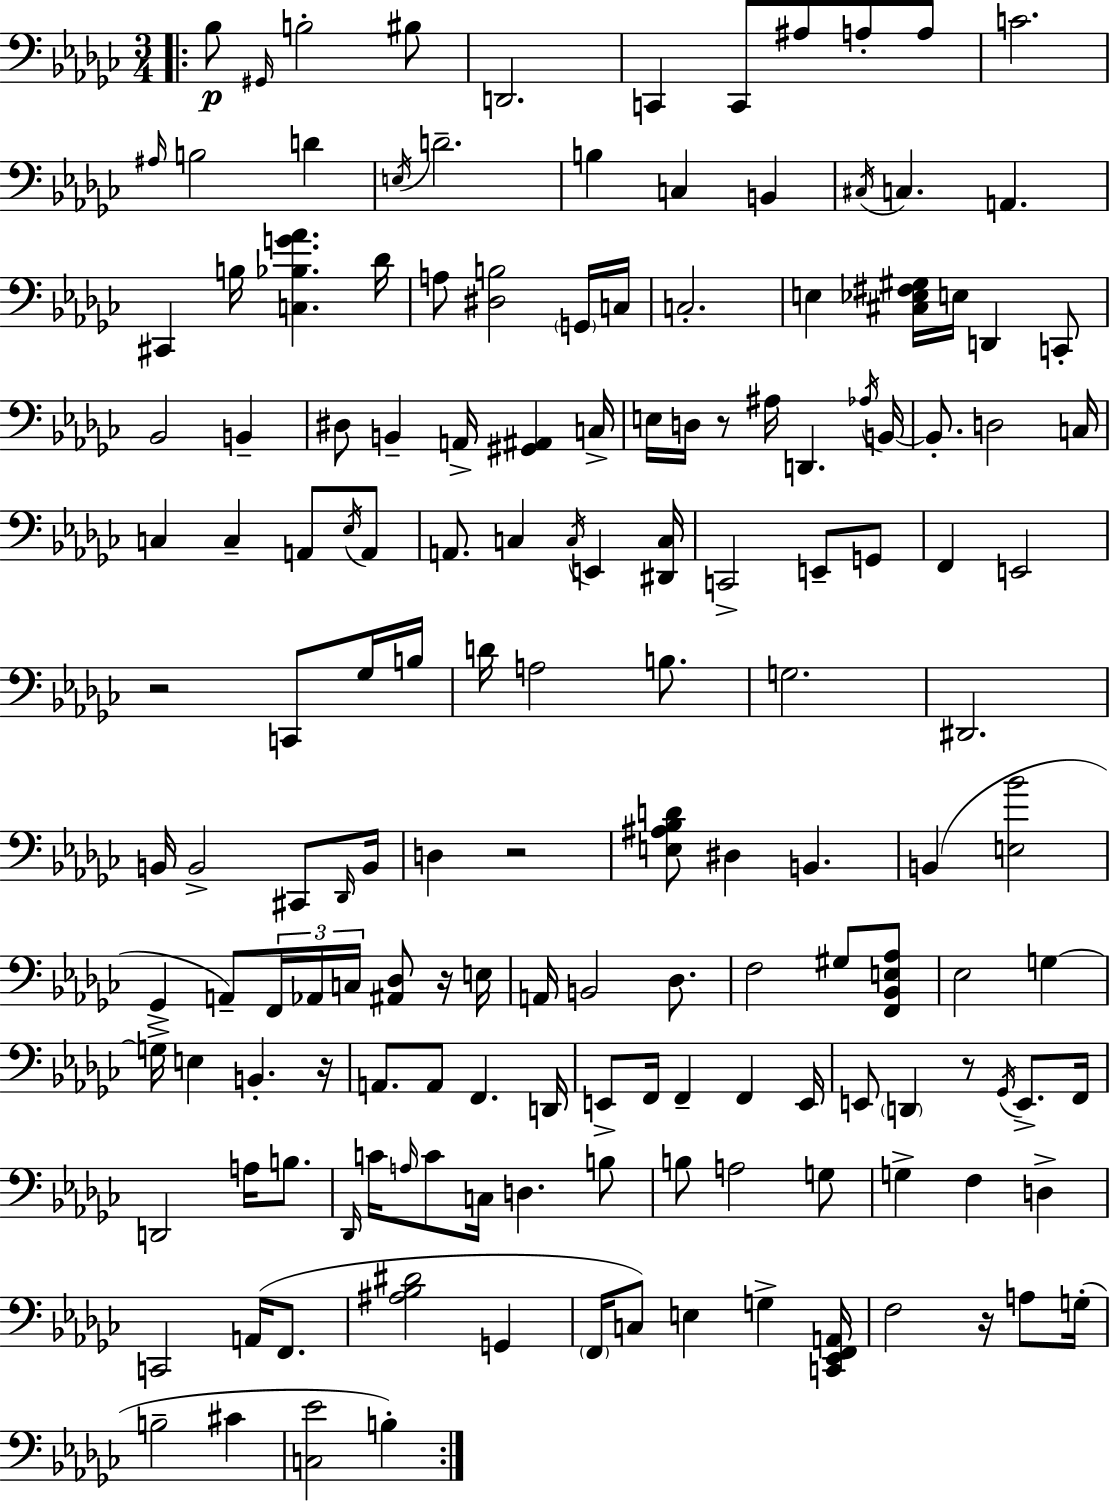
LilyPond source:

{
  \clef bass
  \numericTimeSignature
  \time 3/4
  \key ees \minor
  \repeat volta 2 { \bar ".|:" bes8\p \grace { gis,16 } b2-. bis8 | d,2. | c,4 c,8 ais8 a8-. a8 | c'2. | \break \grace { ais16 } b2 d'4 | \acciaccatura { e16 } d'2.-- | b4 c4 b,4 | \acciaccatura { cis16 } c4. a,4. | \break cis,4 b16 <c bes g' aes'>4. des'16 | a8 <dis b>2 \parenthesize g,16 c16 | c2.-. | e4 <cis ees fis gis>16 e16 d,4 c,8-. | \break bes,2 b,4-- | dis8 b,4-- a,16-> <gis, ais,>4 c16-> | e16 d16 r8 ais16 d,4. \acciaccatura { aes16 } b,16~ | b,8.-. d2 c16 | \break c4 c4-- a,8 \acciaccatura { ees16 } a,8 | a,8. c4 \acciaccatura { c16 } e,4 <dis, c>16 | c,2-> e,8-- g,8 | f,4 e,2 | \break r2 c,8 ges16 b16 | d'16 a2 b8. | g2. | dis,2. | \break b,16 b,2-> cis,8 \grace { des,16 } b,16 | d4 r2 | <e ais bes d'>8 dis4 b,4. | b,4( <e bes'>2 | \break ges,4-> a,8--) \tuplet 3/2 { f,16 aes,16 c16 } <ais, des>8 r16 e16 | a,16 b,2 des8. | f2 gis8 <f, bes, e aes>8 | ees2 g4~ | \break g16-> e4 b,4.-. r16 | a,8. a,8 f,4. d,16 | e,8-> f,16 f,4-- f,4 e,16 | e,8 \parenthesize d,4 r8 \acciaccatura { ges,16 } e,8.-> f,16 | \break d,2 a16 b8. | \grace { des,16 } c'16 \grace { a16 } c'8 c16 d4. b8 | b8 a2 g8 | g4-> f4 d4-> | \break c,2 a,16( f,8. | <ais bes dis'>2 g,4 | \parenthesize f,16 c8) e4 g4-> <c, ees, f, a,>16 | f2 r16 a8 g16-.( | \break b2-- cis'4 | <c ees'>2 b4-.) | }
}